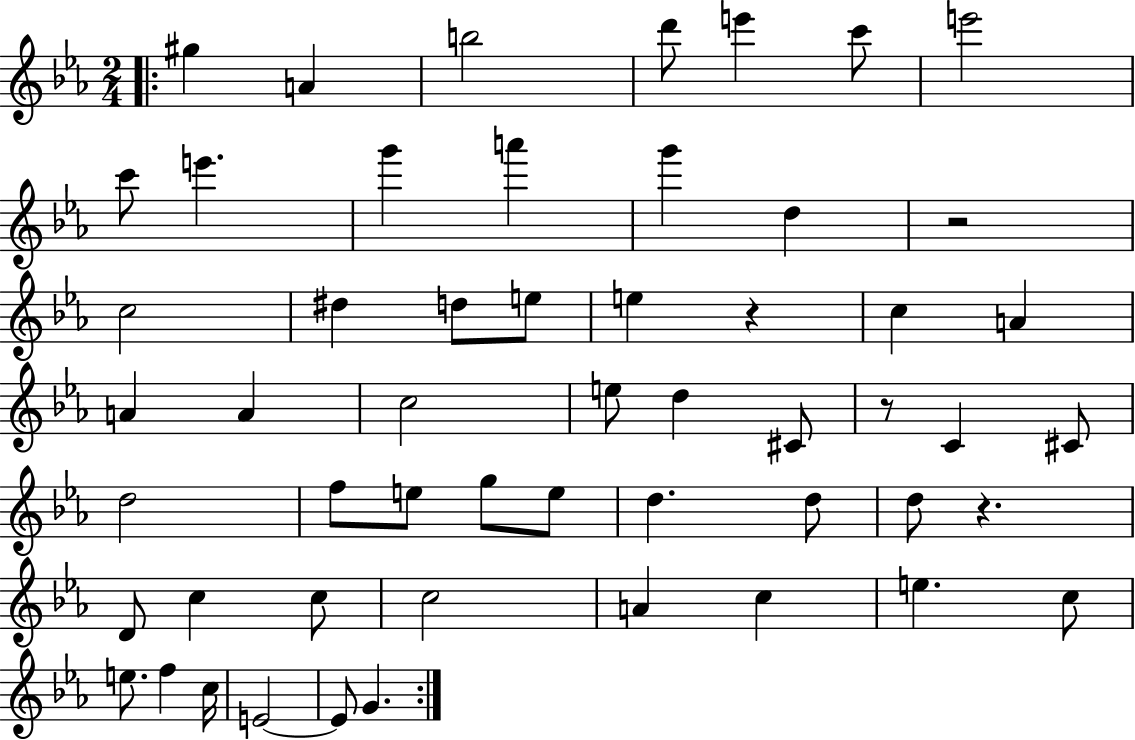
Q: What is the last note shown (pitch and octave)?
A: G4